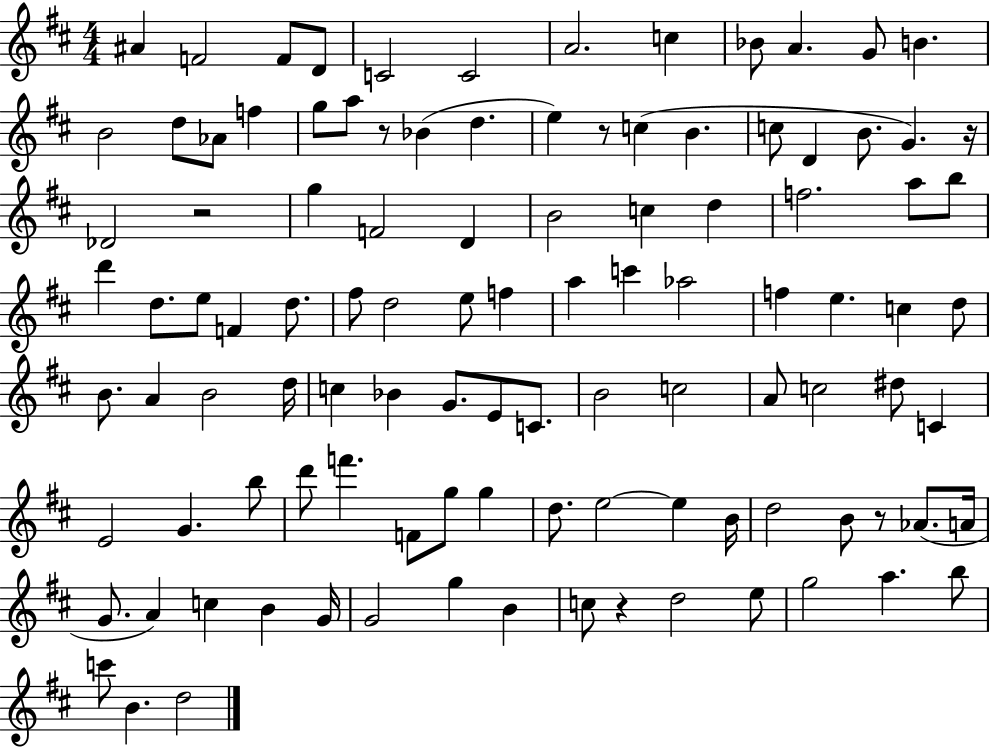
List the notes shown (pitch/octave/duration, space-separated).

A#4/q F4/h F4/e D4/e C4/h C4/h A4/h. C5/q Bb4/e A4/q. G4/e B4/q. B4/h D5/e Ab4/e F5/q G5/e A5/e R/e Bb4/q D5/q. E5/q R/e C5/q B4/q. C5/e D4/q B4/e. G4/q. R/s Db4/h R/h G5/q F4/h D4/q B4/h C5/q D5/q F5/h. A5/e B5/e D6/q D5/e. E5/e F4/q D5/e. F#5/e D5/h E5/e F5/q A5/q C6/q Ab5/h F5/q E5/q. C5/q D5/e B4/e. A4/q B4/h D5/s C5/q Bb4/q G4/e. E4/e C4/e. B4/h C5/h A4/e C5/h D#5/e C4/q E4/h G4/q. B5/e D6/e F6/q. F4/e G5/e G5/q D5/e. E5/h E5/q B4/s D5/h B4/e R/e Ab4/e. A4/s G4/e. A4/q C5/q B4/q G4/s G4/h G5/q B4/q C5/e R/q D5/h E5/e G5/h A5/q. B5/e C6/e B4/q. D5/h